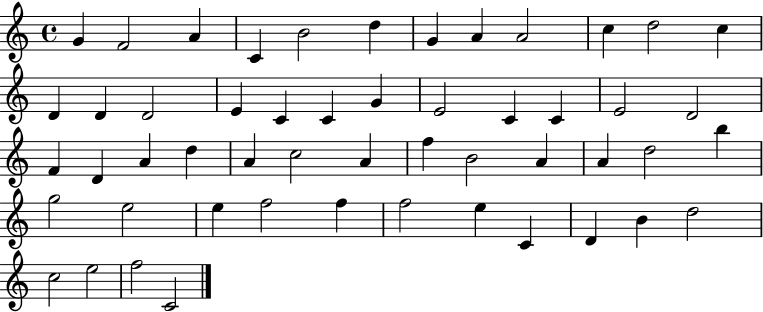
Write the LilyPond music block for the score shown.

{
  \clef treble
  \time 4/4
  \defaultTimeSignature
  \key c \major
  g'4 f'2 a'4 | c'4 b'2 d''4 | g'4 a'4 a'2 | c''4 d''2 c''4 | \break d'4 d'4 d'2 | e'4 c'4 c'4 g'4 | e'2 c'4 c'4 | e'2 d'2 | \break f'4 d'4 a'4 d''4 | a'4 c''2 a'4 | f''4 b'2 a'4 | a'4 d''2 b''4 | \break g''2 e''2 | e''4 f''2 f''4 | f''2 e''4 c'4 | d'4 b'4 d''2 | \break c''2 e''2 | f''2 c'2 | \bar "|."
}